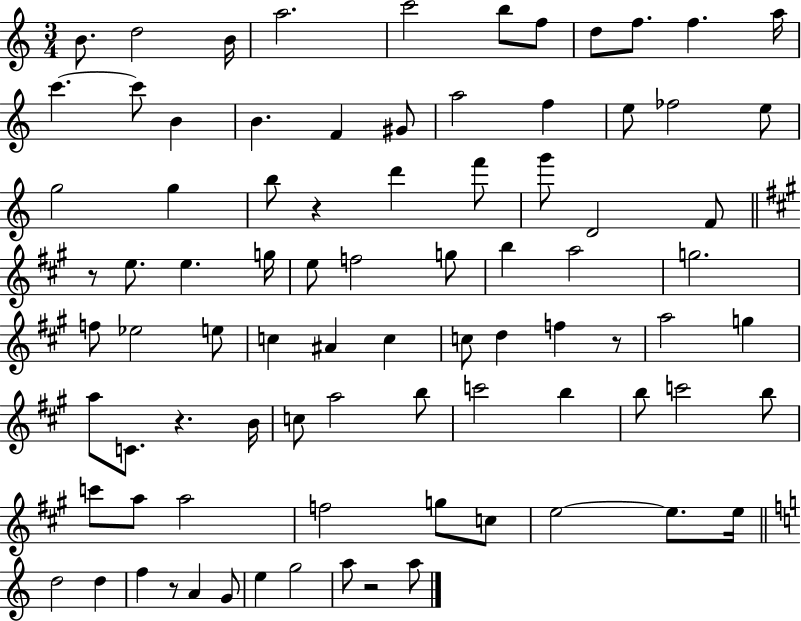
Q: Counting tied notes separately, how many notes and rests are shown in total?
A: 85